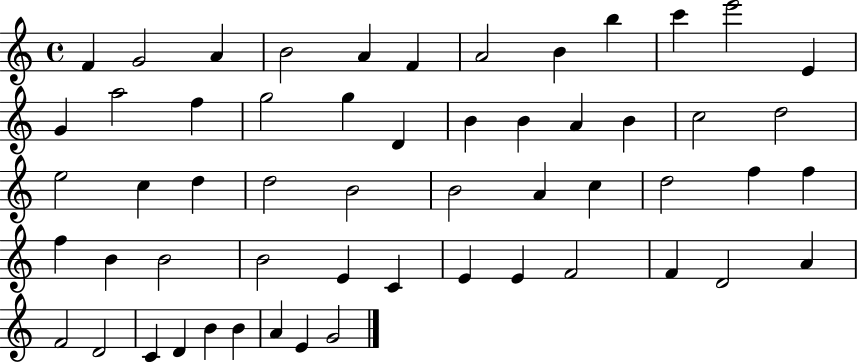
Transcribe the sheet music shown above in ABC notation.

X:1
T:
M:C
L:1/8
K:C
F2 G4 A2 | B4 A2 F2 | A4 B2 b2 | c'2 e'4 E2 |
G2 a4 f2 | g4 g2 D2 | B2 B2 A2 B2 | c4 d4 |
e4 c2 d2 | d4 B4 | B4 A2 c2 | d4 f2 f2 |
f2 B2 B4 | B4 E2 C2 | E2 E2 F4 | F2 D4 A2 |
F4 D4 | C2 D2 B2 B2 | A2 E2 G4 |]